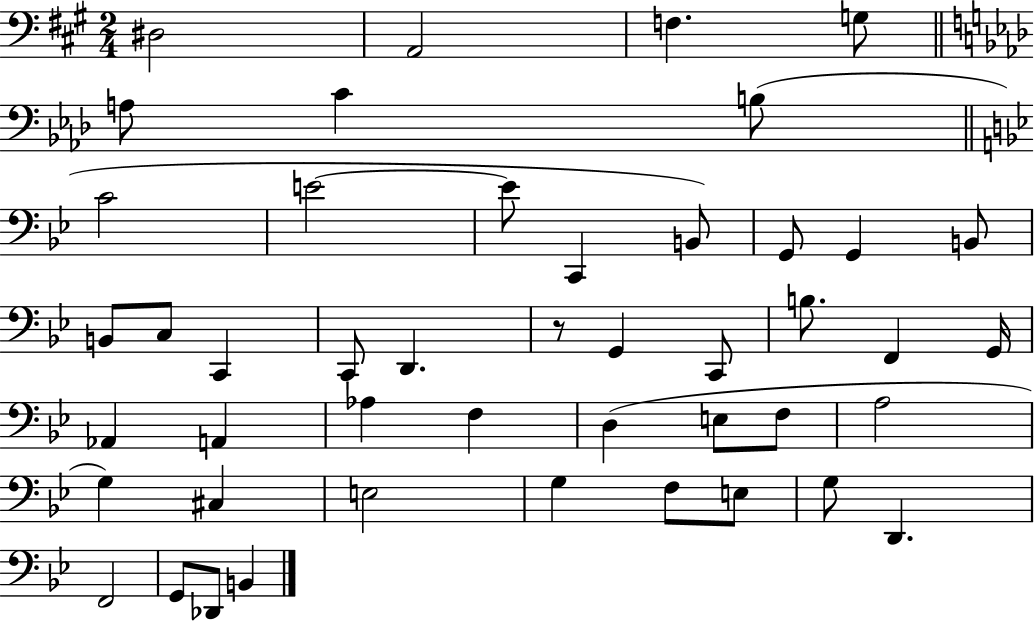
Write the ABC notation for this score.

X:1
T:
M:2/4
L:1/8
K:A clef=bass
^D,4 | A,,4 | =F,3 =G, ||
K:Fm clef=bass
=A, C2 (=B, ||
K:Gm clef=bass
C4 | =E4- | =E C,,2 =B,,) | G,, G,,2 =B,, |
=B,, C, C,,2 | C,, D,,3 | z G,,2 C,, | =B,3/2 F,,2 G,,/2 |
_A,,2 =A,,2 | _A,2 F,2 | (D,2 =E, F, | A,4 |
G,2) ^C,2 | =E,4 | G,2 F, =E, | G, D,,3 |
F,,4 | G,, _D,, =B,,2 |]